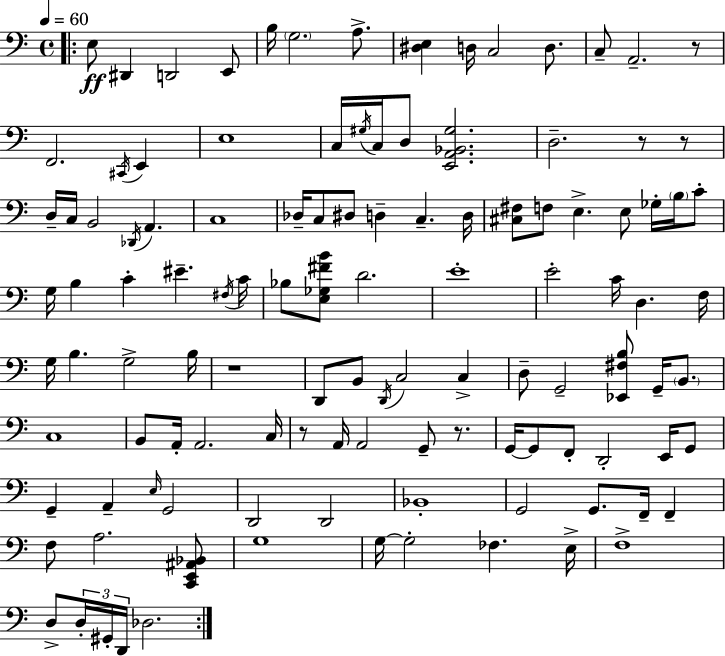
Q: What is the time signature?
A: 4/4